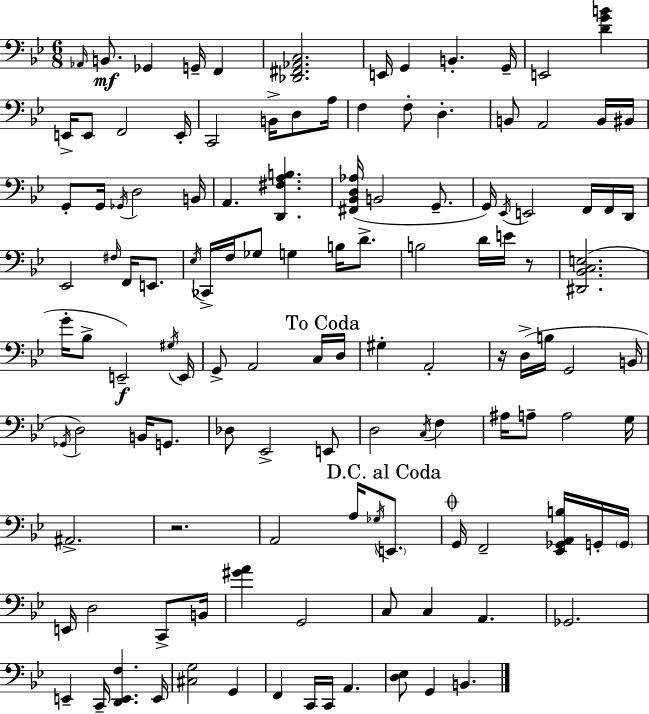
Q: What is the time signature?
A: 6/8